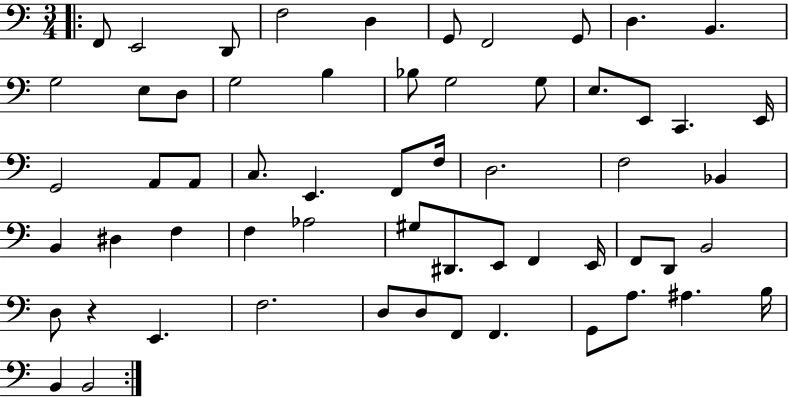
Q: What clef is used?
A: bass